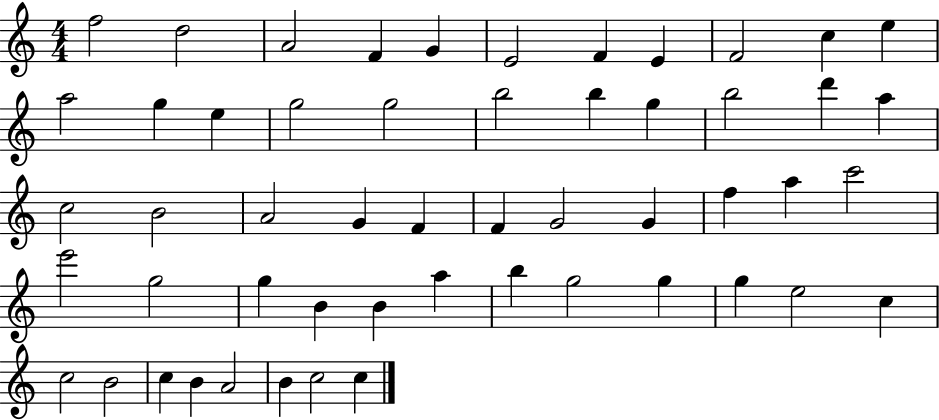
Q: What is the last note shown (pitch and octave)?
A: C5